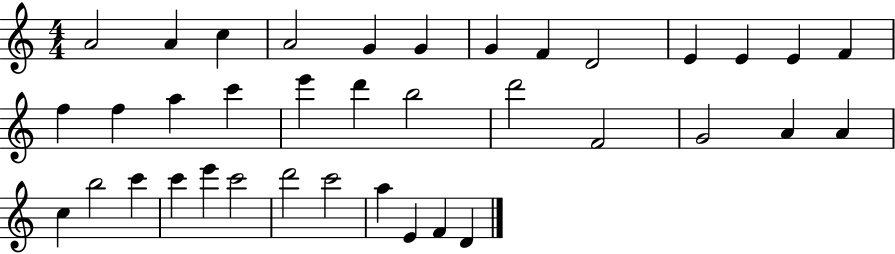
{
  \clef treble
  \numericTimeSignature
  \time 4/4
  \key c \major
  a'2 a'4 c''4 | a'2 g'4 g'4 | g'4 f'4 d'2 | e'4 e'4 e'4 f'4 | \break f''4 f''4 a''4 c'''4 | e'''4 d'''4 b''2 | d'''2 f'2 | g'2 a'4 a'4 | \break c''4 b''2 c'''4 | c'''4 e'''4 c'''2 | d'''2 c'''2 | a''4 e'4 f'4 d'4 | \break \bar "|."
}